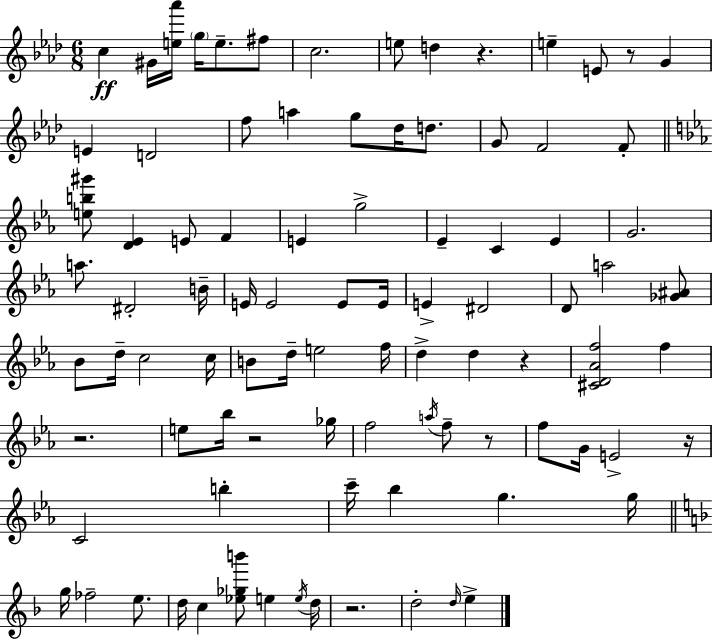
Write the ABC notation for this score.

X:1
T:
M:6/8
L:1/8
K:Fm
!ff!c2 ^G/2 [=ea']/2 =g/2 !tenuto!=e3/2 ^f | c6 | =e =d2 z3 | !tenuto!=e2 =E z G2 |
=E2 =D4 | f =a2 g d/2 =d3/2 | G F4 .F ||
K:Cm
[=e=b^g'] [D_E]2 =E F2 | =E2 !accent!g4 | !tenuto!E2 C2 E2 | G6 |
=a3/2 .^D4 !tenuto!=B/2 | =E/2 =E4 =E =E/2 | !accent!=E2 ^D4 | D =a4 [_G^A] |
B !tenuto!d/2 c4 c/2 | =B !tenuto!d/2 =e4 f/2 | !accent!d2 d2 z2 | [^CDAf]4 f2 |
z6 | =e b/2 z4 _g/2 | f4 {/=a/2} !tenuto!f z | f G/2 !accent!=E4 z/2 |
C4 .=b2 | !tenuto!c'/2 b2 g3 g/2 ||
K:F
g/2 !tenuto!_f4 e3/2 | d/2 c2 [_e_g=b'] =e2 {/=e/2} d/2 | z6 | .d4 {d/2} !accent!e2 |]